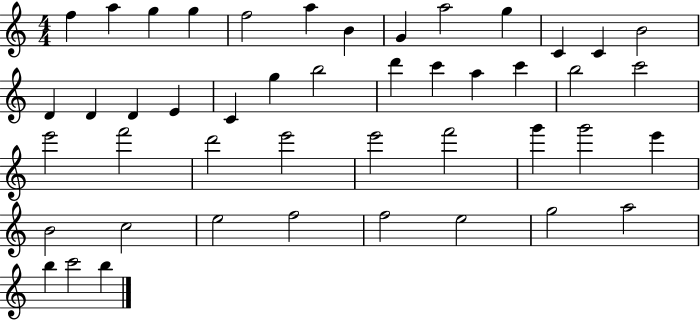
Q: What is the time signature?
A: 4/4